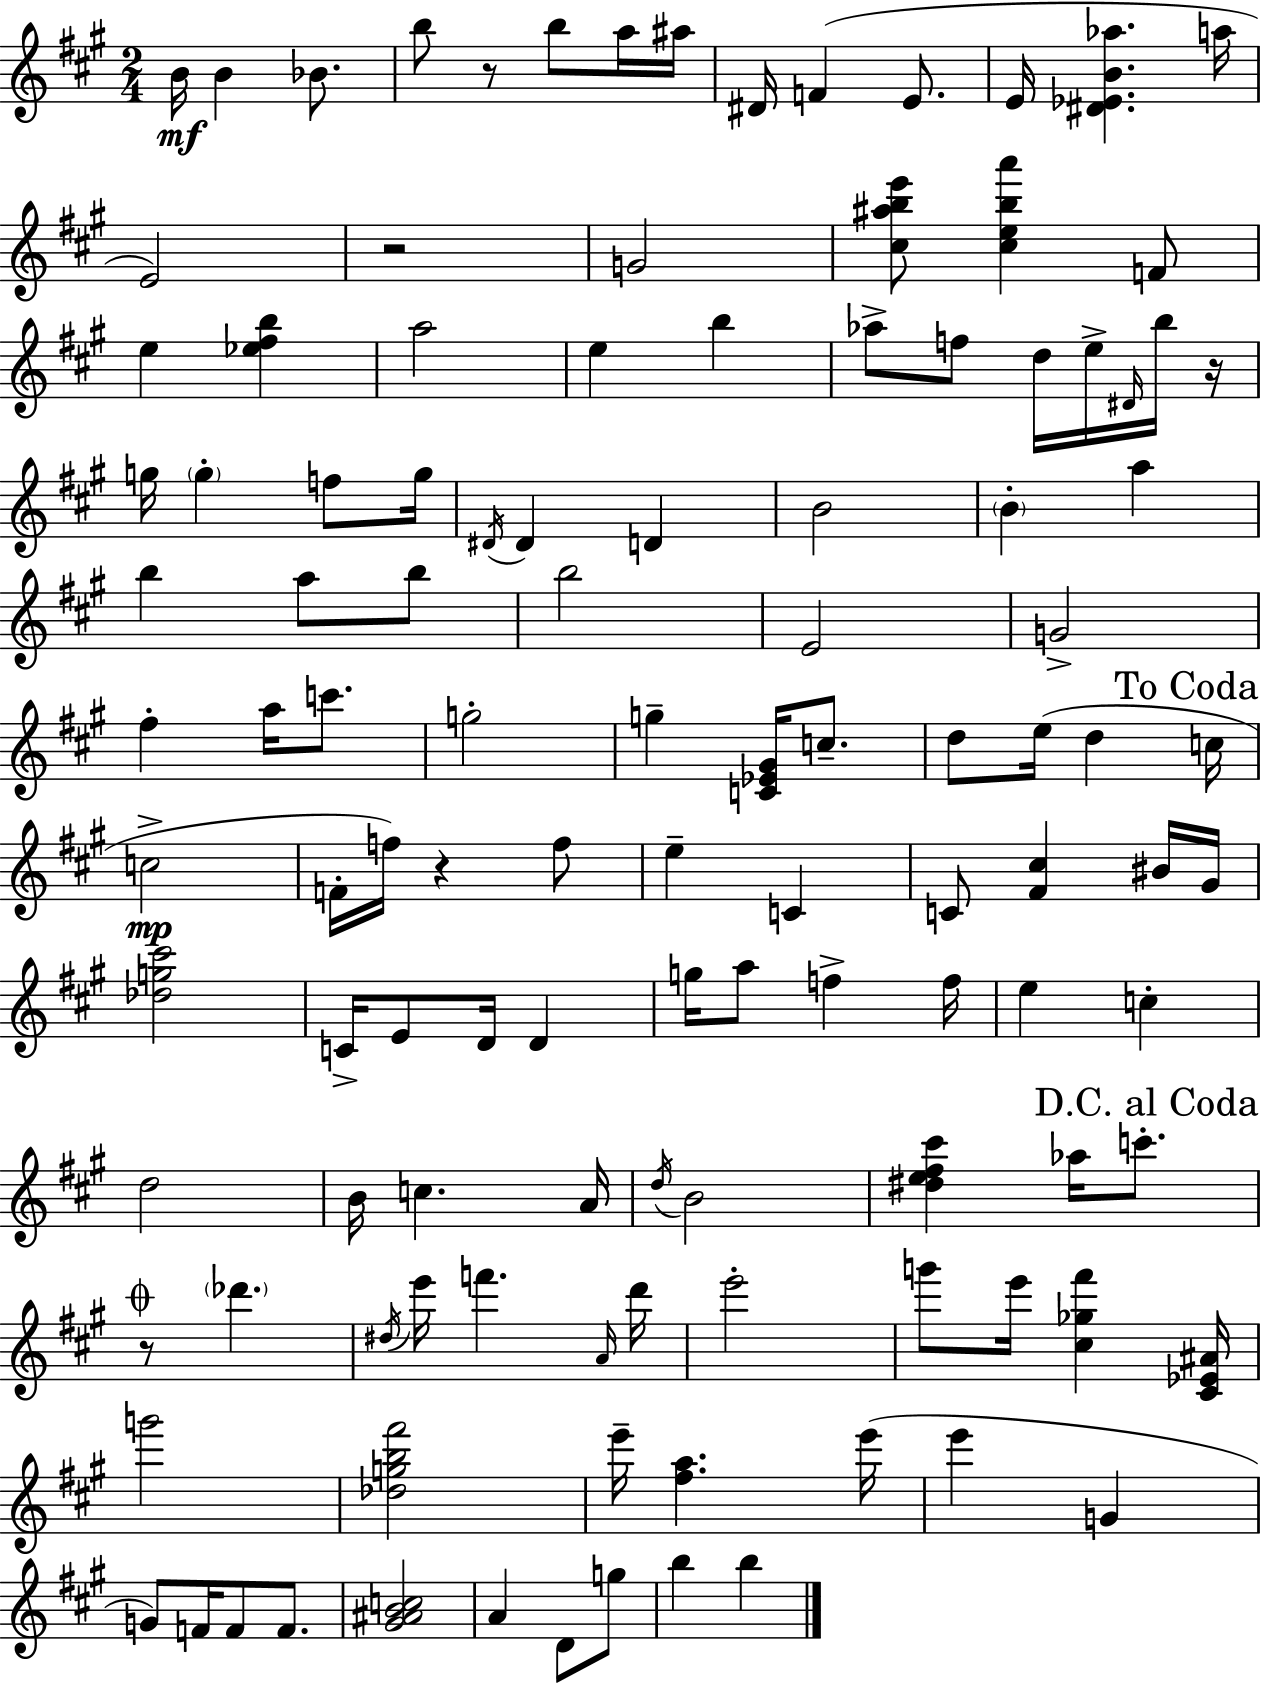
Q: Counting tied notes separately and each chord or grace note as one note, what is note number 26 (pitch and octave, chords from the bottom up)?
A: D5